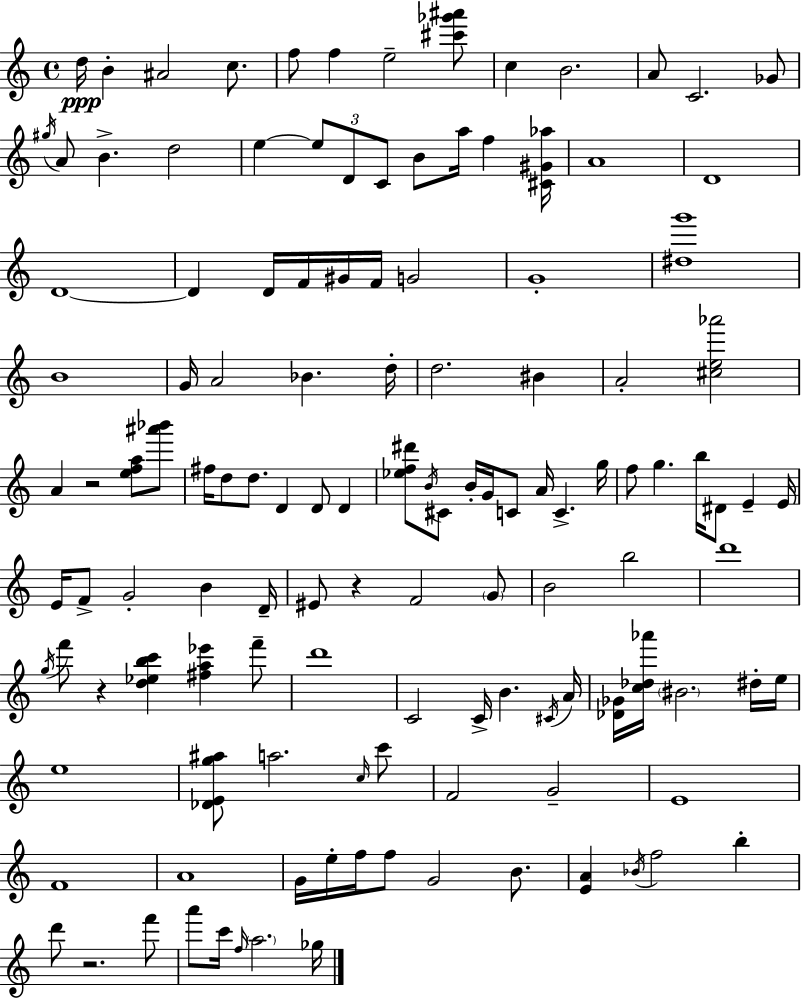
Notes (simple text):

D5/s B4/q A#4/h C5/e. F5/e F5/q E5/h [C#6,Gb6,A#6]/e C5/q B4/h. A4/e C4/h. Gb4/e {G#5/s} A4/e B4/q. D5/h E5/q 3(E5/e D4/e C4/e) B4/e A5/s F5/q [C#4,G#4,Ab5]/s A4/w D4/w D4/w D4/q D4/s F4/s G#4/s F4/s G4/h G4/w [D#5,G6]/w B4/w G4/s A4/h Bb4/q. D5/s D5/h. B#4/q A4/h [C#5,E5,Ab6]/h A4/q R/h [E5,F5,A5]/e [A#6,Bb6]/e F#5/s D5/e D5/e. D4/q D4/e D4/q [Eb5,F5,D#6]/e {B4/s} C#4/e B4/s G4/s C4/e A4/s C4/q. G5/s F5/e G5/q. B5/s D#4/e E4/q E4/s E4/s F4/e G4/h B4/q D4/s E#4/e R/q F4/h G4/e B4/h B5/h D6/w {G5/s} F6/e R/q [D5,Eb5,B5,C6]/q [F#5,A5,Eb6]/q F6/e D6/w C4/h C4/s B4/q. {C#4/s} A4/s [Db4,Gb4]/s [C5,Db5,Ab6]/s B#4/h. D#5/s E5/s E5/w [Db4,E4,G5,A#5]/e A5/h. {C5/s} C6/e F4/h G4/h E4/w F4/w A4/w G4/s E5/s F5/s F5/e G4/h B4/e. [E4,A4]/q {Bb4/s} F5/h B5/q D6/e R/h. F6/e A6/e C6/s {F5/s} A5/h. Gb5/s